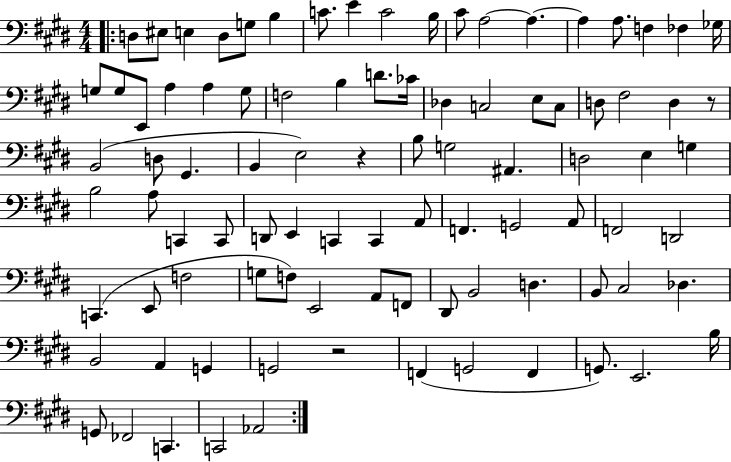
{
  \clef bass
  \numericTimeSignature
  \time 4/4
  \key e \major
  \repeat volta 2 { \bar ".|:" d8 eis8 e4 d8 g8 b4 | c'8. e'4 c'2 b16 | cis'8 a2~ a4.~ | a4 a8. f4 fes4 ges16 | \break g8 g8 e,8 a4 a4 g8 | f2 b4 d'8. ces'16 | des4 c2 e8 c8 | d8 fis2 d4 r8 | \break b,2( d8 gis,4. | b,4 e2) r4 | b8 g2 ais,4. | d2 e4 g4 | \break b2 a8 c,4 c,8 | d,8 e,4 c,4 c,4 a,8 | f,4. g,2 a,8 | f,2 d,2 | \break c,4.( e,8 f2 | g8 f8) e,2 a,8 f,8 | dis,8 b,2 d4. | b,8 cis2 des4. | \break b,2 a,4 g,4 | g,2 r2 | f,4( g,2 f,4 | g,8.) e,2. b16 | \break g,8 fes,2 c,4. | c,2 aes,2 | }
}